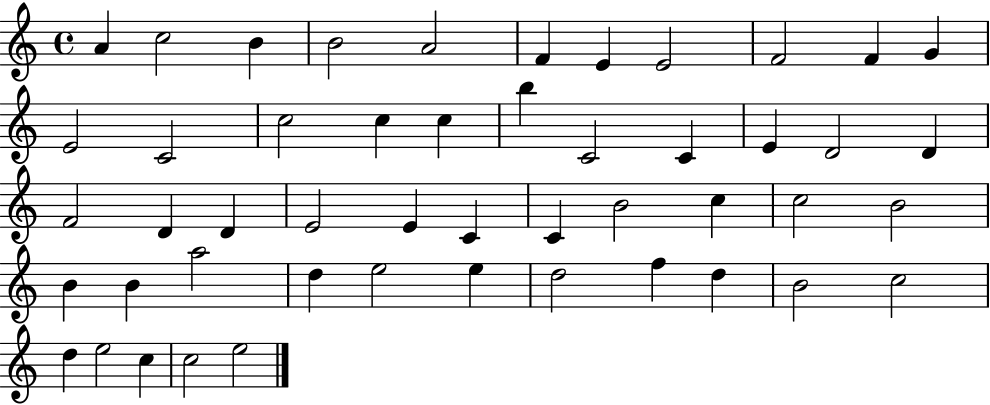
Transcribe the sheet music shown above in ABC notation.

X:1
T:
M:C
L:1/8
K:C
A2 c4 B2 | B4 A4 | F2 E2 E4 | F4 F2 G2 |
E4 C4 | c4 c2 c2 | b2 C4 C2 | E2 D4 D2 |
F4 D2 D2 | E4 E2 C2 | C2 B4 c2 | c4 B4 |
B2 B2 a4 | d2 e4 e2 | d4 f2 d2 | B4 c4 |
d2 e4 c2 | c4 e4 |]